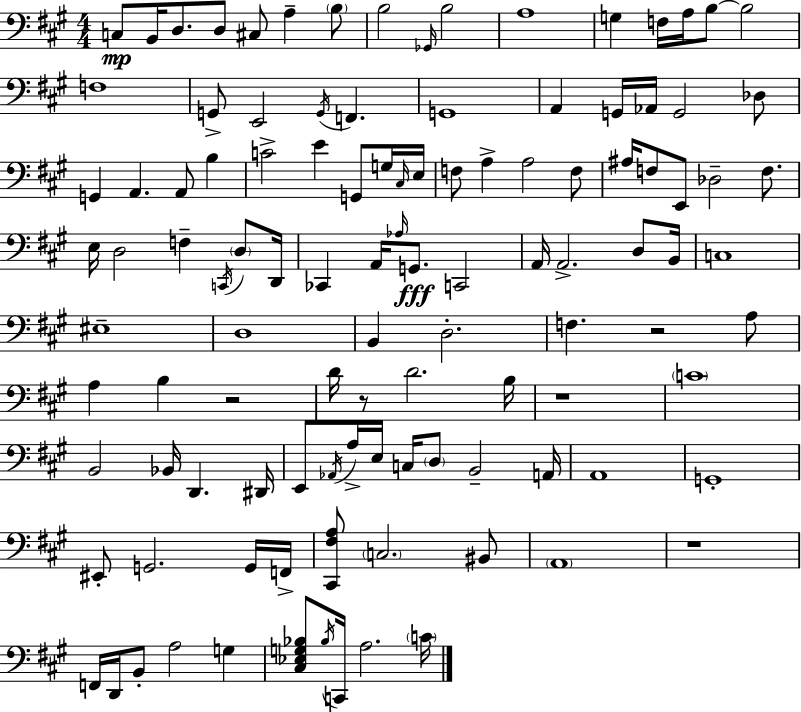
C3/e B2/s D3/e. D3/e C#3/e A3/q B3/e B3/h {Gb2/s} B3/h A3/w G3/q F3/s A3/s B3/e B3/h F3/w G2/e E2/h {G2/s} F2/q. G2/w A2/q G2/s Ab2/s G2/h Db3/e G2/q A2/q. A2/e B3/q C4/h E4/q G2/e G3/s {C#3/s} E3/s F3/e A3/q A3/h F3/e A#3/s F3/e E2/e Db3/h F3/e. E3/s D3/h F3/q {C2/s} D3/e D2/s Cb2/q A2/s {Ab3/s} G2/e. C2/h A2/s A2/h. D3/e B2/s C3/w E#3/w D3/w B2/q D3/h. F3/q. R/h A3/e A3/q B3/q R/h D4/s R/e D4/h. B3/s R/w C4/w B2/h Bb2/s D2/q. D#2/s E2/e {Ab2/s} A3/s E3/s C3/s D3/e B2/h A2/s A2/w G2/w E#2/e G2/h. G2/s F2/s [C#2,F#3,A3]/e C3/h. B#2/e A2/w R/w F2/s D2/s B2/e A3/h G3/q [C#3,Eb3,G3,Bb3]/e {Bb3/s} C2/s A3/h. C4/s